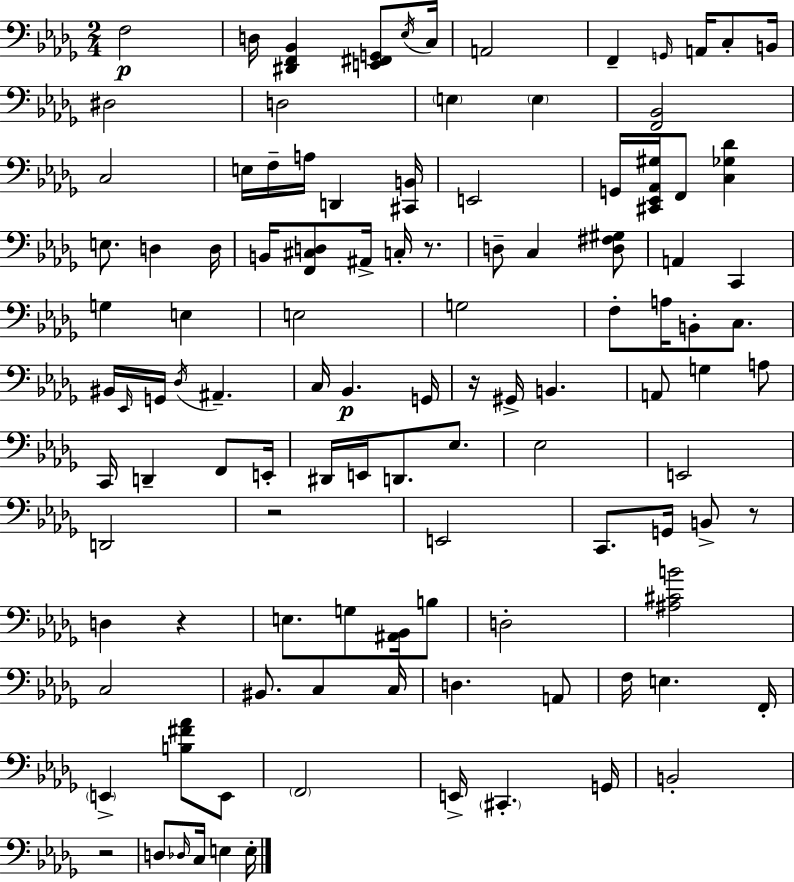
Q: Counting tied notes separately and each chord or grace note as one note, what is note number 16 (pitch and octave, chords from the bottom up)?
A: E3